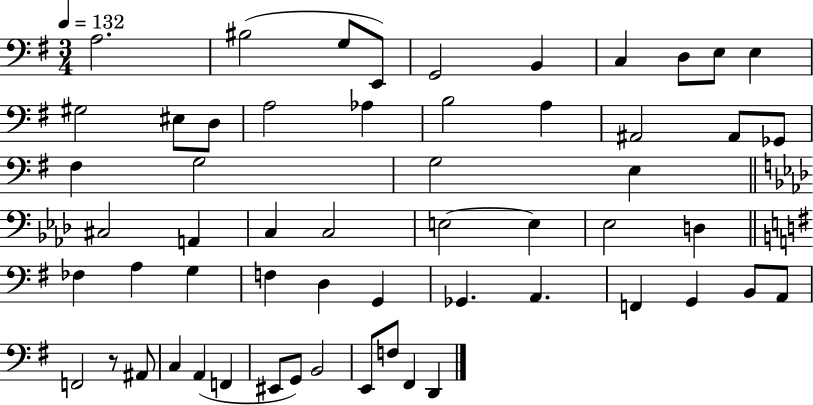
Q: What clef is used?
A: bass